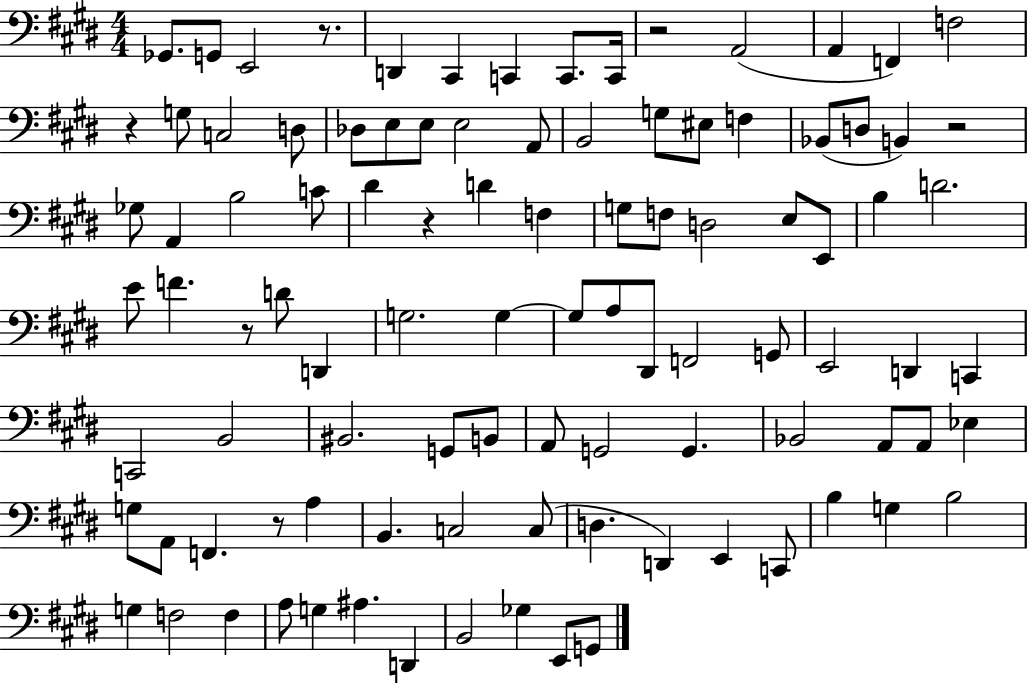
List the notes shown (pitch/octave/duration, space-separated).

Gb2/e. G2/e E2/h R/e. D2/q C#2/q C2/q C2/e. C2/s R/h A2/h A2/q F2/q F3/h R/q G3/e C3/h D3/e Db3/e E3/e E3/e E3/h A2/e B2/h G3/e E#3/e F3/q Bb2/e D3/e B2/q R/h Gb3/e A2/q B3/h C4/e D#4/q R/q D4/q F3/q G3/e F3/e D3/h E3/e E2/e B3/q D4/h. E4/e F4/q. R/e D4/e D2/q G3/h. G3/q G3/e A3/e D#2/e F2/h G2/e E2/h D2/q C2/q C2/h B2/h B#2/h. G2/e B2/e A2/e G2/h G2/q. Bb2/h A2/e A2/e Eb3/q G3/e A2/e F2/q. R/e A3/q B2/q. C3/h C3/e D3/q. D2/q E2/q C2/e B3/q G3/q B3/h G3/q F3/h F3/q A3/e G3/q A#3/q. D2/q B2/h Gb3/q E2/e G2/e